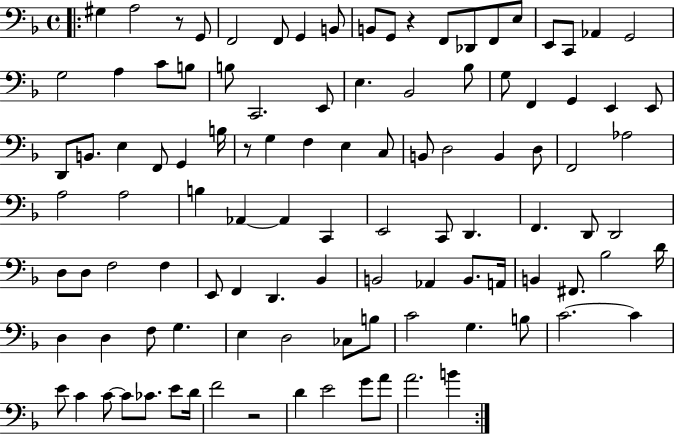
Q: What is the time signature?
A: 4/4